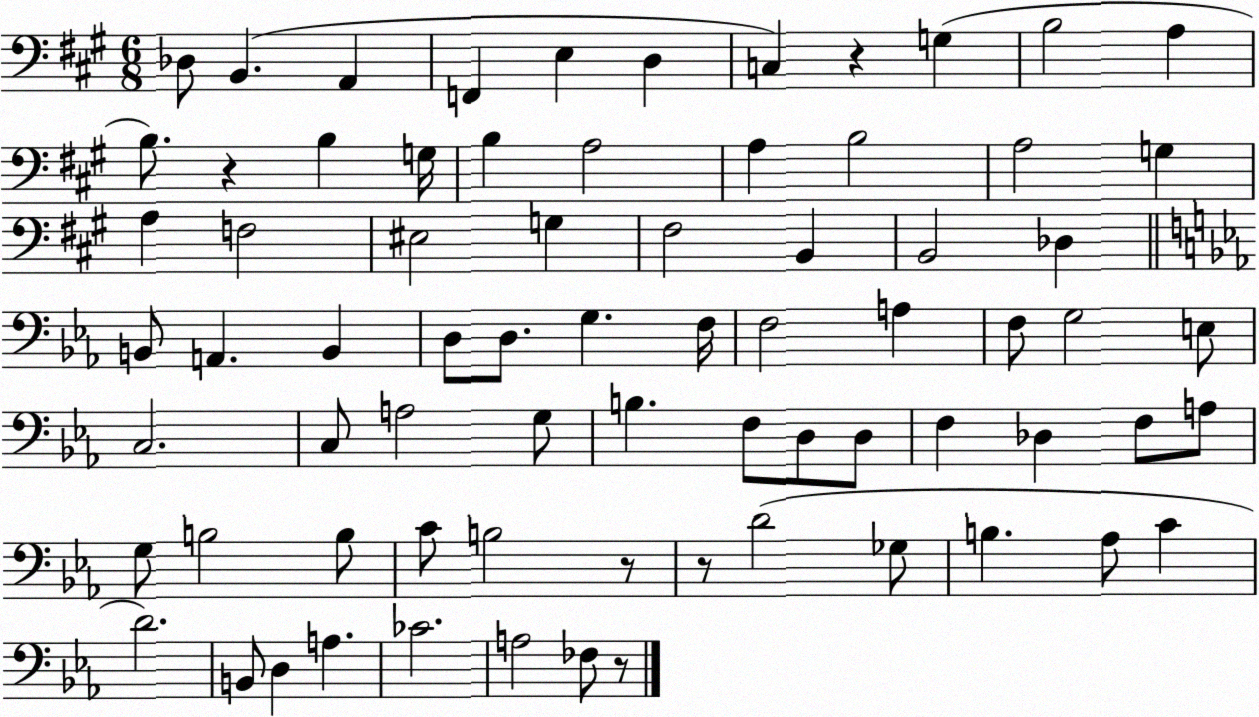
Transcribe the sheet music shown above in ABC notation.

X:1
T:
M:6/8
L:1/8
K:A clef=bass
_D, (B,,3 A,,2 | =F,,2 E,2 D,2 | =C,2) z2 (=G,2 | B,4 A,2 |
B,3/2) z2 B,2 =G,/2 | B,2 A,4 | A,2 B,4 | A,4 =G,2 |
A,2 =F,4 | ^E,4 =G,2 | F,4 B,,2 | B,,4 _D,2 ||
K:Cm clef=bass
=B,, =A,,3 =B,,2 | D, D,3/2 G,3 F,/2 | F,4 =A,2 | F, G,4 =E, |
C,6 | C, =A,4 G, | =B,3 F, D, D, | F,2 _D,2 F, =A, |
G, =B,4 =B, | C =B,4 z | z (D4 _G, | =B,3 A, C2 |
D6) | =B,, D,2 =A,3 | _C6 | =A,4 _F, z |]